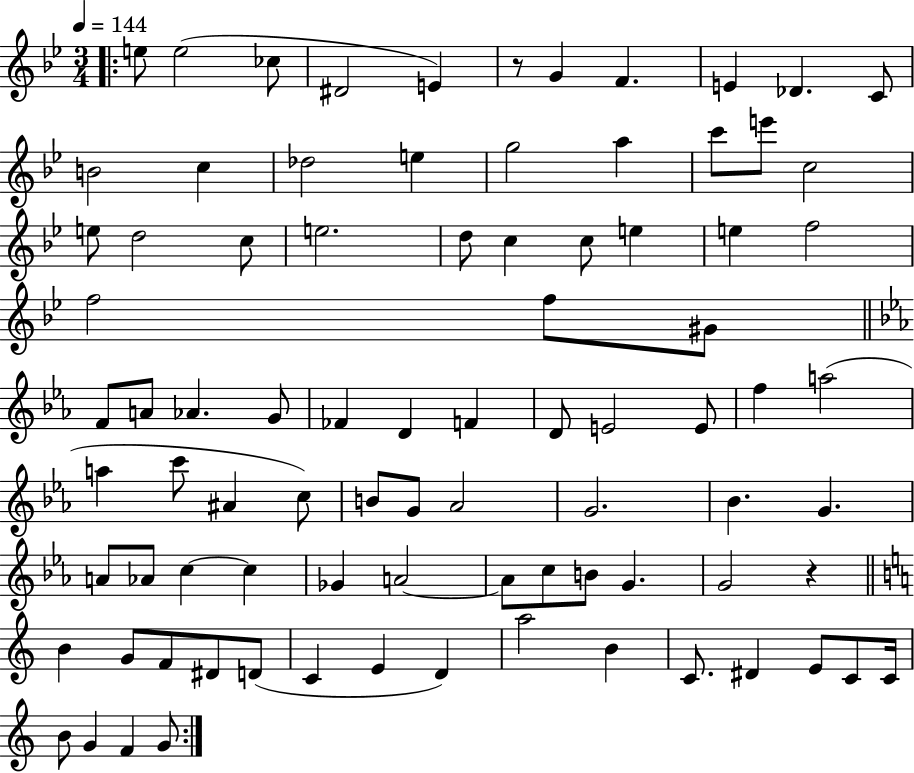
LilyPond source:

{
  \clef treble
  \numericTimeSignature
  \time 3/4
  \key bes \major
  \tempo 4 = 144
  \repeat volta 2 { \bar ".|:" e''8 e''2( ces''8 | dis'2 e'4) | r8 g'4 f'4. | e'4 des'4. c'8 | \break b'2 c''4 | des''2 e''4 | g''2 a''4 | c'''8 e'''8 c''2 | \break e''8 d''2 c''8 | e''2. | d''8 c''4 c''8 e''4 | e''4 f''2 | \break f''2 f''8 gis'8 | \bar "||" \break \key c \minor f'8 a'8 aes'4. g'8 | fes'4 d'4 f'4 | d'8 e'2 e'8 | f''4 a''2( | \break a''4 c'''8 ais'4 c''8) | b'8 g'8 aes'2 | g'2. | bes'4. g'4. | \break a'8 aes'8 c''4~ c''4 | ges'4 a'2~ | a'8 c''8 b'8 g'4. | g'2 r4 | \break \bar "||" \break \key c \major b'4 g'8 f'8 dis'8 d'8( | c'4 e'4 d'4) | a''2 b'4 | c'8. dis'4 e'8 c'8 c'16 | \break b'8 g'4 f'4 g'8 | }
}